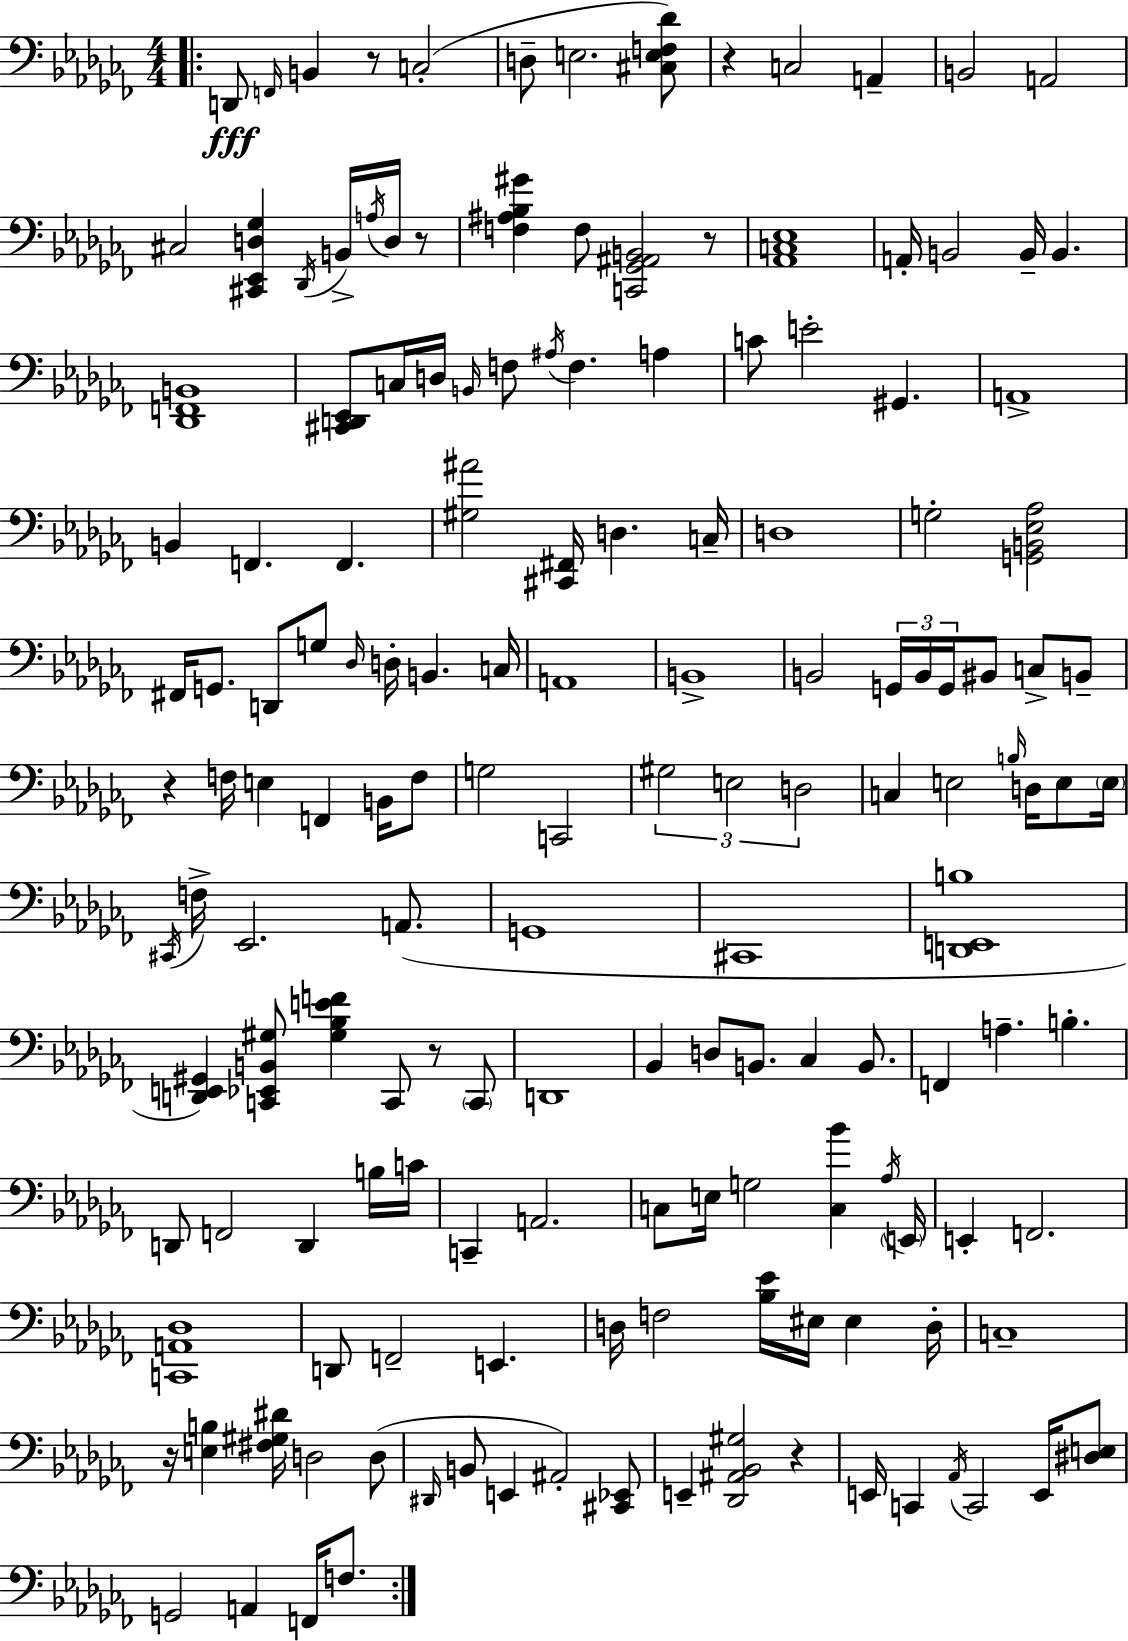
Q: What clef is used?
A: bass